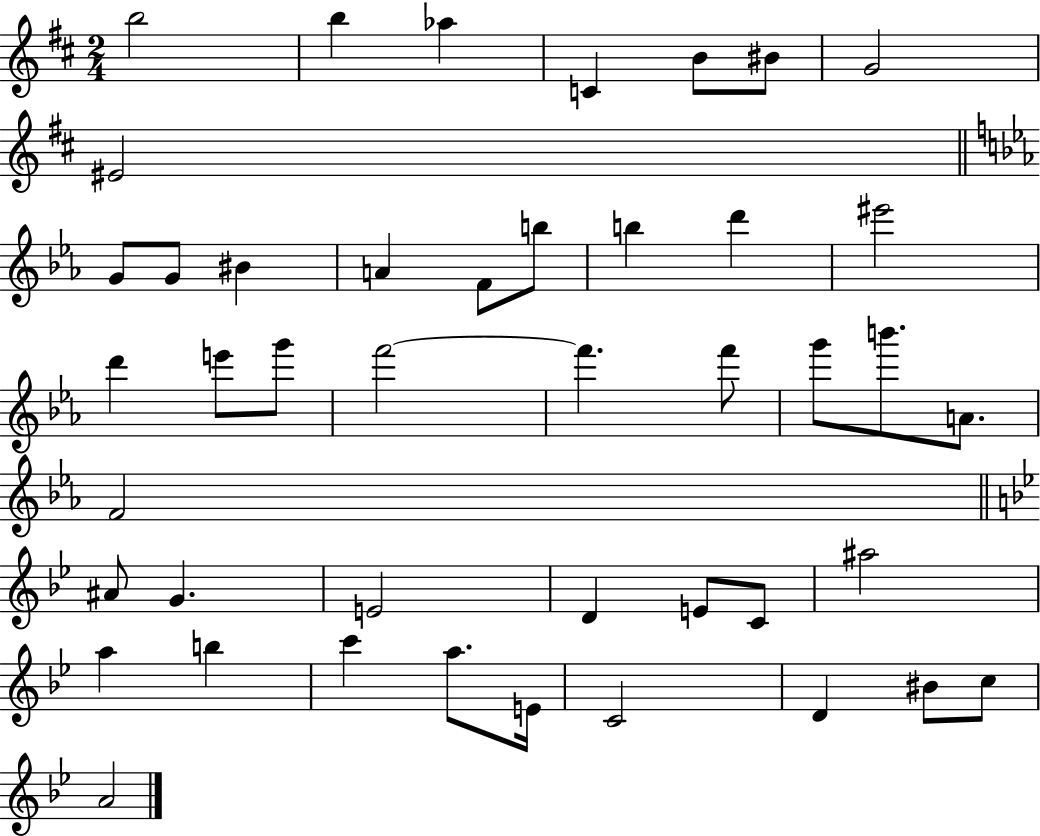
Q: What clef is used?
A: treble